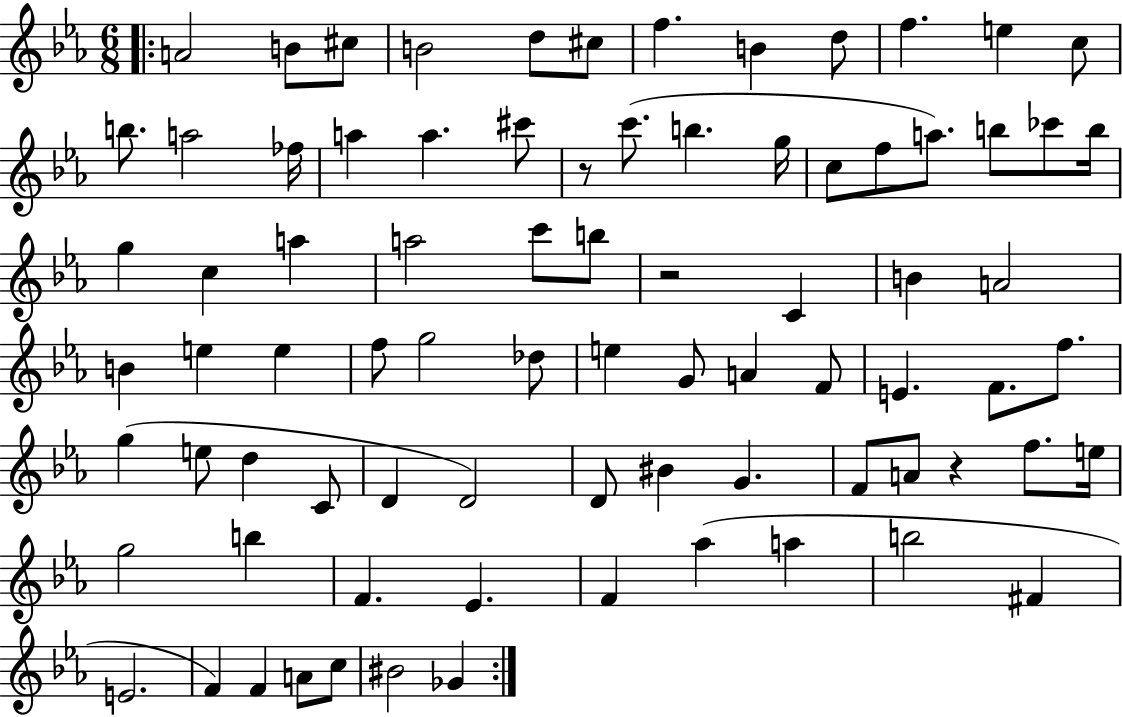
{
  \clef treble
  \numericTimeSignature
  \time 6/8
  \key ees \major
  \repeat volta 2 { \bar ".|:" a'2 b'8 cis''8 | b'2 d''8 cis''8 | f''4. b'4 d''8 | f''4. e''4 c''8 | \break b''8. a''2 fes''16 | a''4 a''4. cis'''8 | r8 c'''8.( b''4. g''16 | c''8 f''8 a''8.) b''8 ces'''8 b''16 | \break g''4 c''4 a''4 | a''2 c'''8 b''8 | r2 c'4 | b'4 a'2 | \break b'4 e''4 e''4 | f''8 g''2 des''8 | e''4 g'8 a'4 f'8 | e'4. f'8. f''8. | \break g''4( e''8 d''4 c'8 | d'4 d'2) | d'8 bis'4 g'4. | f'8 a'8 r4 f''8. e''16 | \break g''2 b''4 | f'4. ees'4. | f'4 aes''4( a''4 | b''2 fis'4 | \break e'2. | f'4) f'4 a'8 c''8 | bis'2 ges'4 | }
}